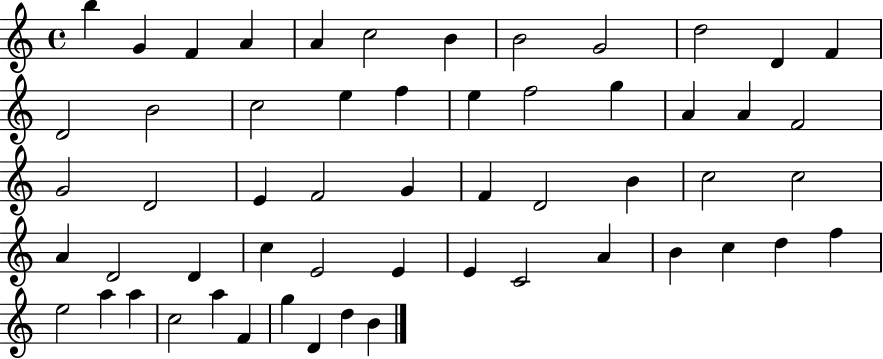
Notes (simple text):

B5/q G4/q F4/q A4/q A4/q C5/h B4/q B4/h G4/h D5/h D4/q F4/q D4/h B4/h C5/h E5/q F5/q E5/q F5/h G5/q A4/q A4/q F4/h G4/h D4/h E4/q F4/h G4/q F4/q D4/h B4/q C5/h C5/h A4/q D4/h D4/q C5/q E4/h E4/q E4/q C4/h A4/q B4/q C5/q D5/q F5/q E5/h A5/q A5/q C5/h A5/q F4/q G5/q D4/q D5/q B4/q